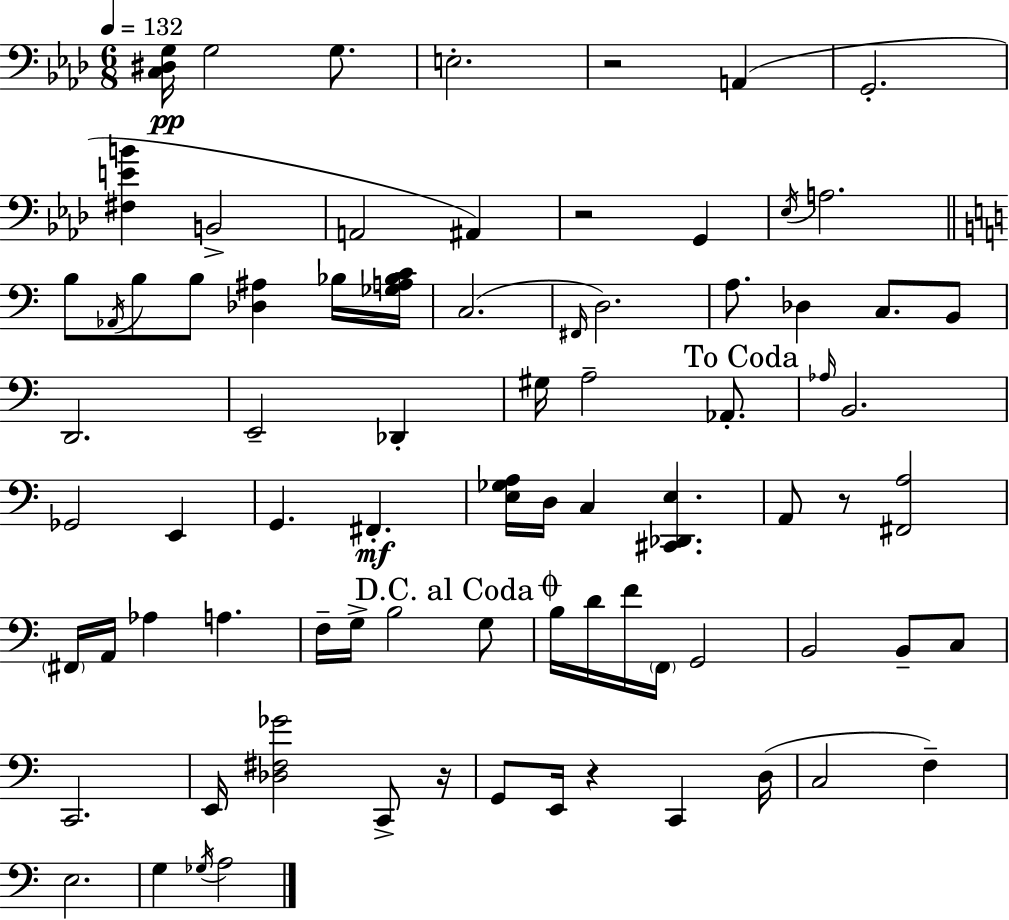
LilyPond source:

{
  \clef bass
  \numericTimeSignature
  \time 6/8
  \key aes \major
  \tempo 4 = 132
  <c dis g>16\pp g2 g8. | e2.-. | r2 a,4( | g,2.-. | \break <fis e' b'>4 b,2-> | a,2 ais,4) | r2 g,4 | \acciaccatura { ees16 } a2. | \break \bar "||" \break \key c \major b8 \acciaccatura { aes,16 } b8 b8 <des ais>4 bes16 <ges a bes c'>16 | c2.( | \grace { fis,16 } d2.) | a8. des4 c8. b,8 | \break d,2. | e,2-- des,4-. | gis16 a2-- aes,8.-. | \once \override Score.RehearsalMark.break-visibility = #begin-of-line-invisible \once \override Score.RehearsalMark.self-alignment-X = #RIGHT \mark "To Coda" \grace { aes16 } b,2. | \break ges,2 e,4 | g,4. fis,4.-.\mf | <e ges a>16 d16 c4 <cis, des, e>4. | a,8 r8 <fis, a>2 | \break \parenthesize fis,16 a,16 aes4 a4. | f16-- g16-> b2 g8 | \once \override Score.RehearsalMark.break-visibility = #begin-of-line-invisible \once \override Score.RehearsalMark.self-alignment-X = #RIGHT \mark "D.C. al Coda" <>^\markup { \musicglyph "scripts.coda" } b16 d'16 f'16 \parenthesize f,16 g,2 | b,2 b,8-- c8 | \break c,2. | e,16 <des fis ges'>2 c,8-> r16 | g,8 e,16 r4 c,4 d16( | c2 f4--) | \break e2. | g4 \acciaccatura { ges16 } a2 | \bar "|."
}